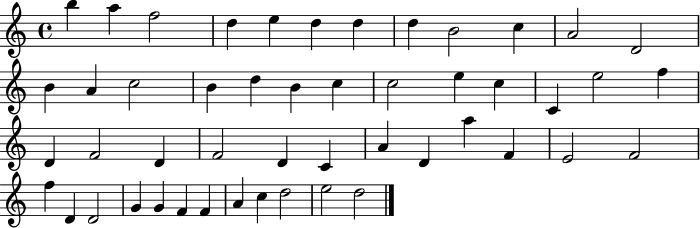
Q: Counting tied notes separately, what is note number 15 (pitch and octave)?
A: C5